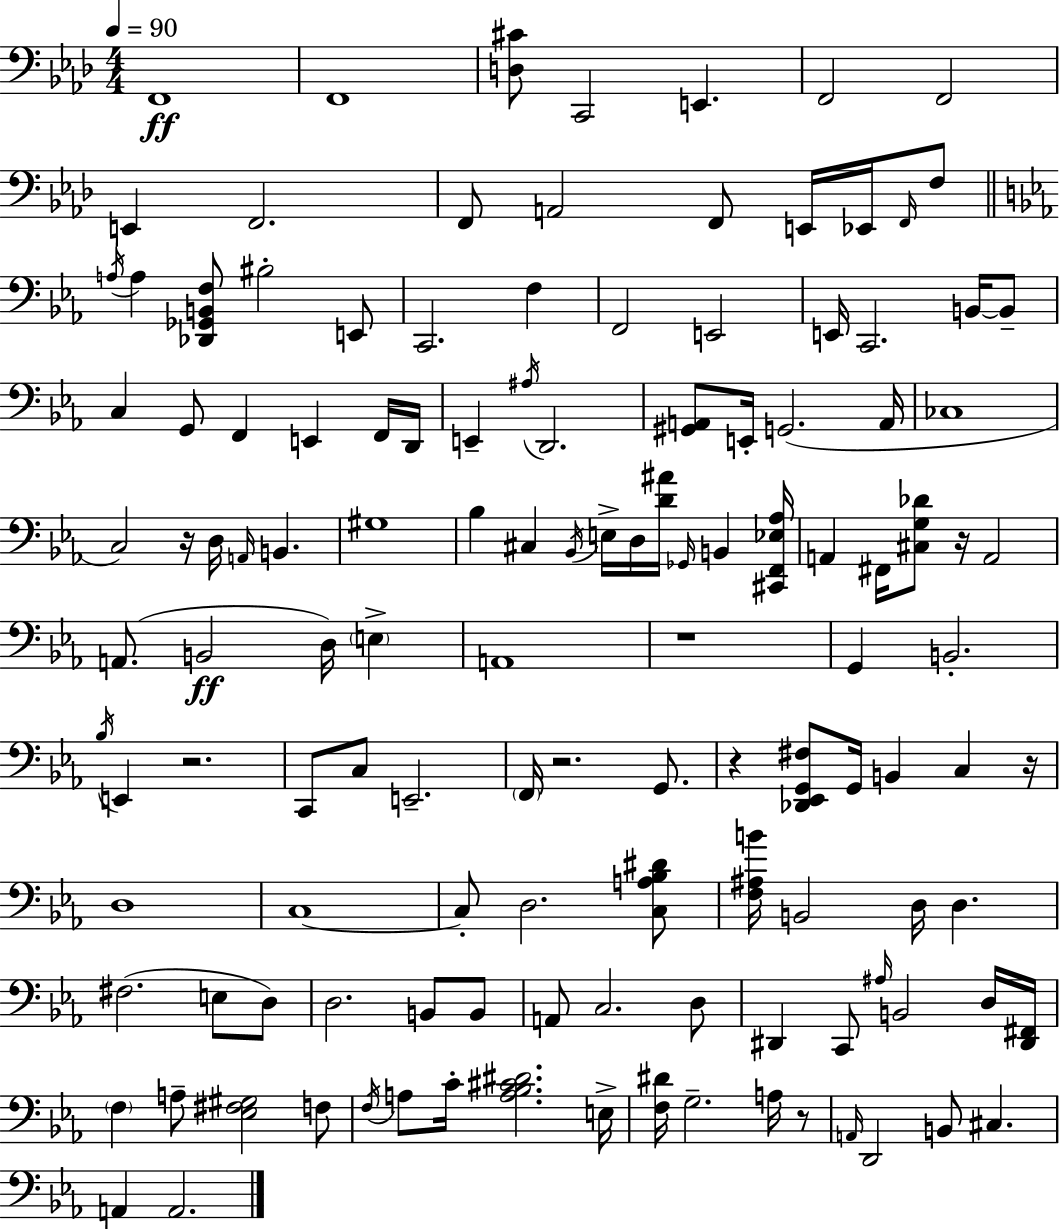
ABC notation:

X:1
T:
M:4/4
L:1/8
Q:1/4=90
K:Ab clef=bass
!ff!F,,8 | F,,8 | [=D,^C] =C,,4 =E,,3 | F,,4 F,,4 |
=E,,2 F,,6 | F,, =A,,4 F,, =E,,/2 _E,,/2 {F,,/2} F, ||
K:Cm clef=bass
{/=A,/2} =A,2 [_D,,_G,,=B,,F,] .^B,4 =E,, | C,,6 F,2 | F,,4 =E,,4 | =E,,/2 C,,6 =B,,/2- !tenuto!=B,, |
C,2 G,, F,,2 =E,,2 F,,/2 D,,/2 | !tenuto!=E,,2 {/^A,/2} D,,6 | [^G,,=A,,] .=E,,/2 (=G,,6 =A,,/2 | _C,8 |
C,4) z/2 D,/2 {=A,,/2} =B,,3 | ^G,8 | B,2 ^C,2 {/B,,/2} !accent!=E,/2 D,/2 [D^A]/2 {_G,,/2} =B,,2 [^C,,F,,_E,_A,]/2 | =A,,2 ^F,,/2 [^C,G,_D] z/2 =A,,4 |
(=A,,3/2 !ff!=B,,4 D,/2) !accent!=E,2 | =A,,8 | z8 | G,,2 .=B,,6 |
{/B,/2} =E,,2 z6 | C,, C, !tenuto!=E,,6 | F,,/2 z6 G,,3/2 | z2 [_D,,E,,G,,^F,] G,,/2 =B,,2 C,2 z/2 |
D,8 | C,8- | .C, D,6 [C,=A,B,^D] | [F,^A,=B]/2 =B,,4 D,/2 D,3 |
(^F,6 =E, D,) | D,6 =B,, =B,, | =A,, C,6 D, | ^D,,2 C,, {^A,/2} =B,,4 =D,/2 [^D,,^F,,]/2 |
F,2 !tenuto!=A, [E,^F,^G,]4 =F, | {/F,/2} =A, .C/2 [=A,B,^C^D]6 !accent!=E,/2 | [F,^D]/2 !tenuto!G,6 =A,/2 z | {=A,,/2} D,,4 =B,, ^C,3 |
=A,,2 =A,,6 |]